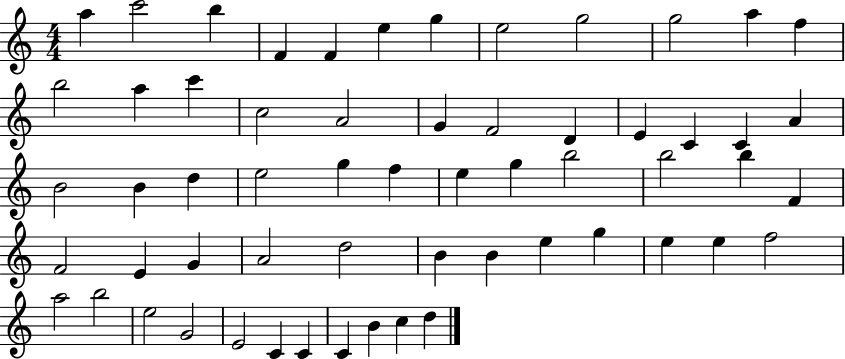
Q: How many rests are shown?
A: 0